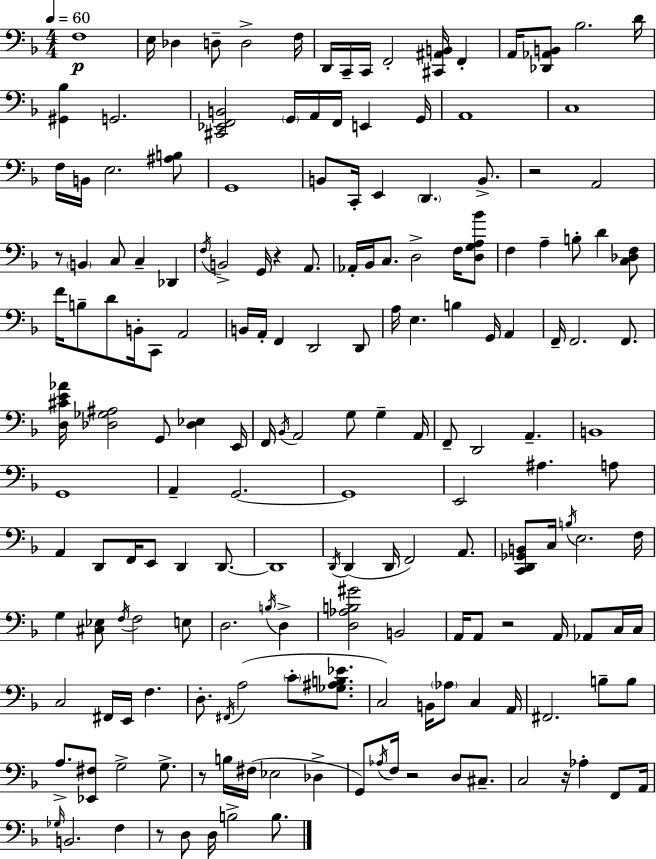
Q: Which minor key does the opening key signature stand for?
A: D minor